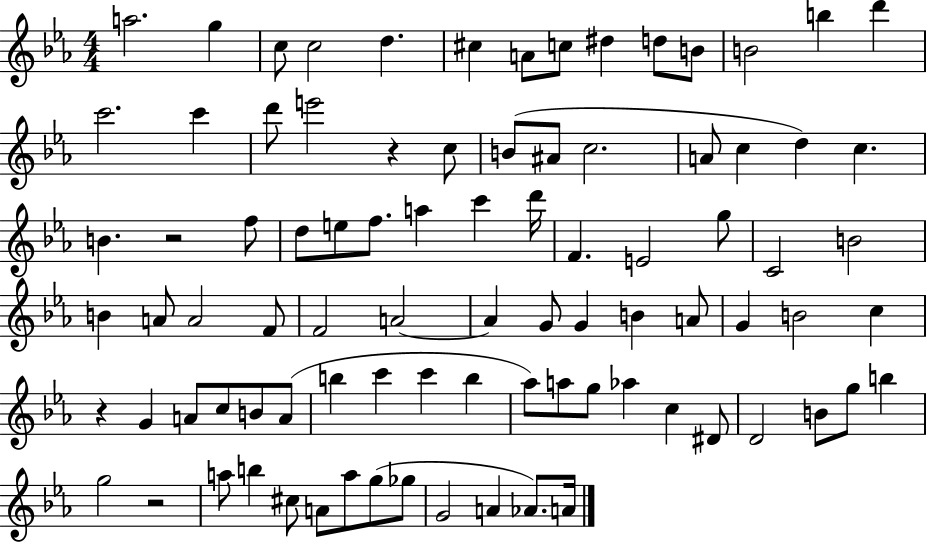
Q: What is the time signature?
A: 4/4